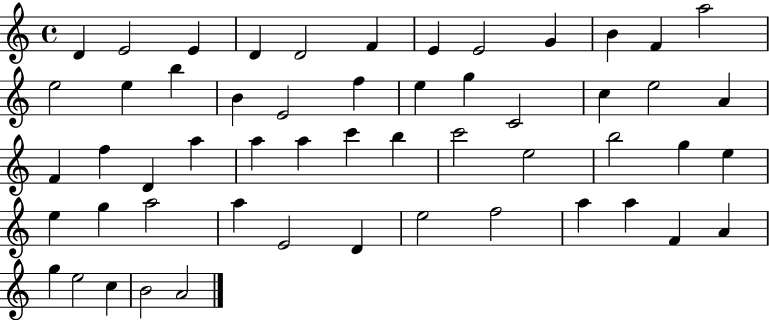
D4/q E4/h E4/q D4/q D4/h F4/q E4/q E4/h G4/q B4/q F4/q A5/h E5/h E5/q B5/q B4/q E4/h F5/q E5/q G5/q C4/h C5/q E5/h A4/q F4/q F5/q D4/q A5/q A5/q A5/q C6/q B5/q C6/h E5/h B5/h G5/q E5/q E5/q G5/q A5/h A5/q E4/h D4/q E5/h F5/h A5/q A5/q F4/q A4/q G5/q E5/h C5/q B4/h A4/h